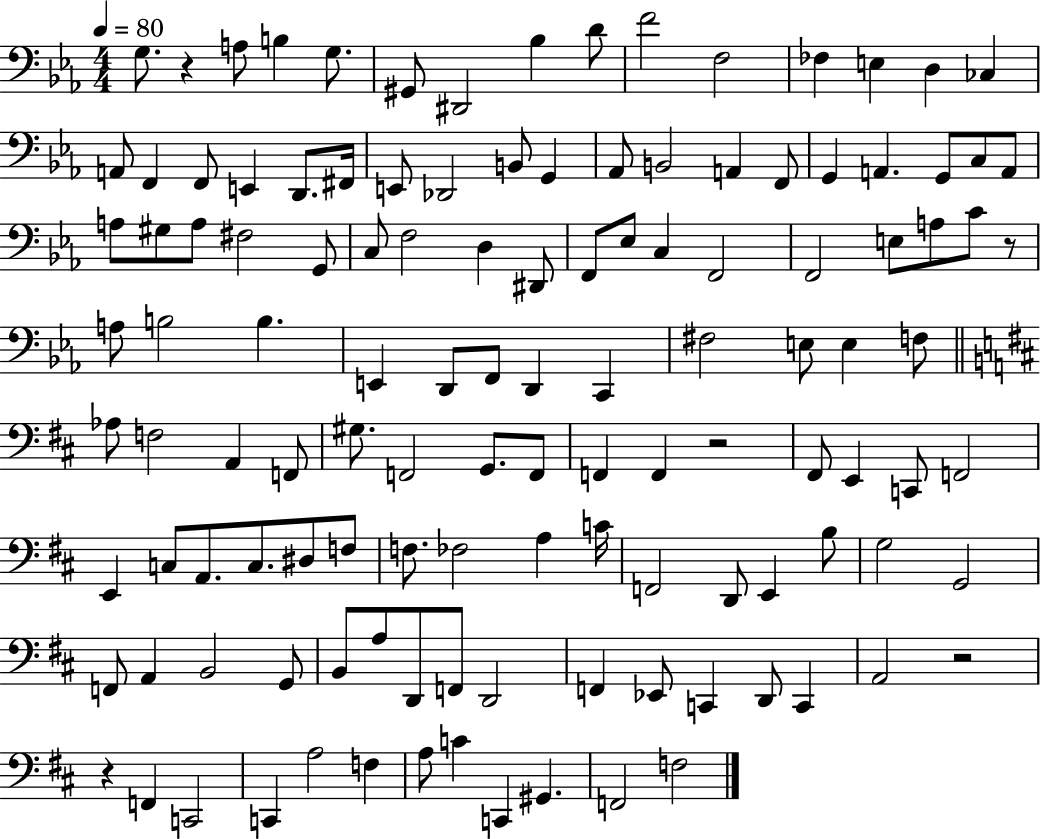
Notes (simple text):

G3/e. R/q A3/e B3/q G3/e. G#2/e D#2/h Bb3/q D4/e F4/h F3/h Fb3/q E3/q D3/q Cb3/q A2/e F2/q F2/e E2/q D2/e. F#2/s E2/e Db2/h B2/e G2/q Ab2/e B2/h A2/q F2/e G2/q A2/q. G2/e C3/e A2/e A3/e G#3/e A3/e F#3/h G2/e C3/e F3/h D3/q D#2/e F2/e Eb3/e C3/q F2/h F2/h E3/e A3/e C4/e R/e A3/e B3/h B3/q. E2/q D2/e F2/e D2/q C2/q F#3/h E3/e E3/q F3/e Ab3/e F3/h A2/q F2/e G#3/e. F2/h G2/e. F2/e F2/q F2/q R/h F#2/e E2/q C2/e F2/h E2/q C3/e A2/e. C3/e. D#3/e F3/e F3/e. Fb3/h A3/q C4/s F2/h D2/e E2/q B3/e G3/h G2/h F2/e A2/q B2/h G2/e B2/e A3/e D2/e F2/e D2/h F2/q Eb2/e C2/q D2/e C2/q A2/h R/h R/q F2/q C2/h C2/q A3/h F3/q A3/e C4/q C2/q G#2/q. F2/h F3/h